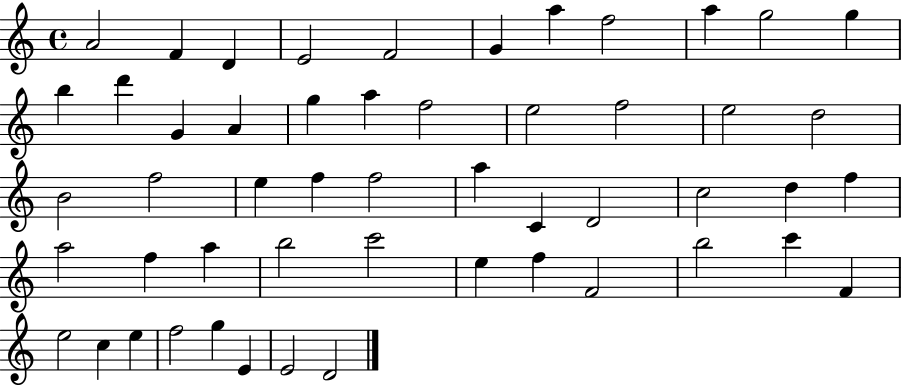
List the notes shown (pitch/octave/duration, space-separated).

A4/h F4/q D4/q E4/h F4/h G4/q A5/q F5/h A5/q G5/h G5/q B5/q D6/q G4/q A4/q G5/q A5/q F5/h E5/h F5/h E5/h D5/h B4/h F5/h E5/q F5/q F5/h A5/q C4/q D4/h C5/h D5/q F5/q A5/h F5/q A5/q B5/h C6/h E5/q F5/q F4/h B5/h C6/q F4/q E5/h C5/q E5/q F5/h G5/q E4/q E4/h D4/h